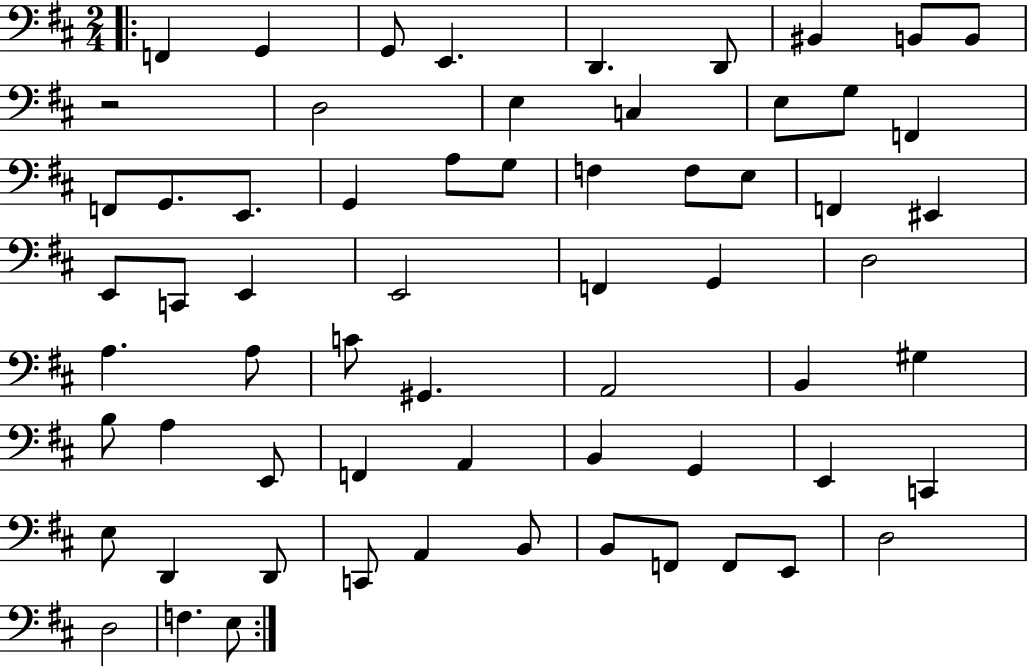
{
  \clef bass
  \numericTimeSignature
  \time 2/4
  \key d \major
  \repeat volta 2 { \bar ".|:" f,4 g,4 | g,8 e,4. | d,4. d,8 | bis,4 b,8 b,8 | \break r2 | d2 | e4 c4 | e8 g8 f,4 | \break f,8 g,8. e,8. | g,4 a8 g8 | f4 f8 e8 | f,4 eis,4 | \break e,8 c,8 e,4 | e,2 | f,4 g,4 | d2 | \break a4. a8 | c'8 gis,4. | a,2 | b,4 gis4 | \break b8 a4 e,8 | f,4 a,4 | b,4 g,4 | e,4 c,4 | \break e8 d,4 d,8 | c,8 a,4 b,8 | b,8 f,8 f,8 e,8 | d2 | \break d2 | f4. e8 | }
}